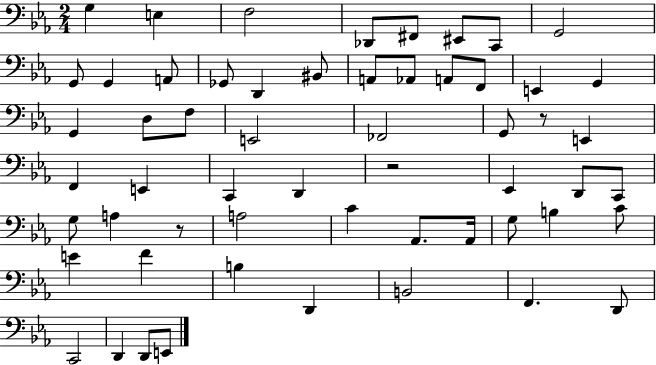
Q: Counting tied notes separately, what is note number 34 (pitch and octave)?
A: C2